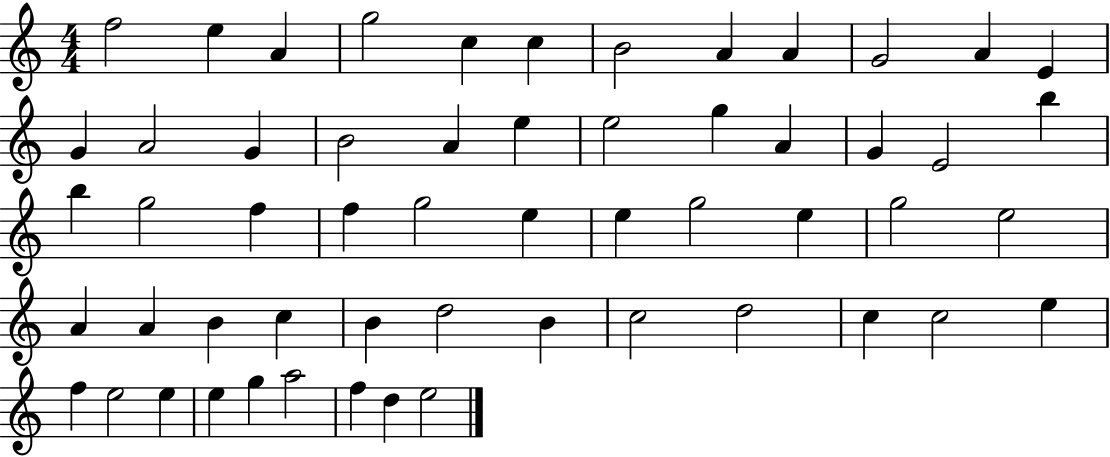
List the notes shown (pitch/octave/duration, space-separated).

F5/h E5/q A4/q G5/h C5/q C5/q B4/h A4/q A4/q G4/h A4/q E4/q G4/q A4/h G4/q B4/h A4/q E5/q E5/h G5/q A4/q G4/q E4/h B5/q B5/q G5/h F5/q F5/q G5/h E5/q E5/q G5/h E5/q G5/h E5/h A4/q A4/q B4/q C5/q B4/q D5/h B4/q C5/h D5/h C5/q C5/h E5/q F5/q E5/h E5/q E5/q G5/q A5/h F5/q D5/q E5/h